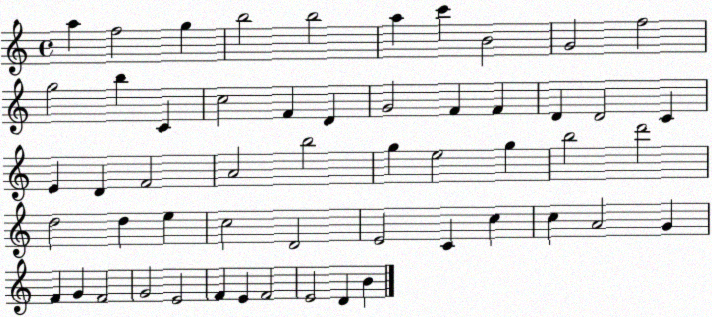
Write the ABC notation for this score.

X:1
T:
M:C
L:1/8
K:C
a2 f4 g2 | b4 b4 | a2 c'2 B4 | G4 f4 |
g4 b2 C2 | c4 F2 D2 | G4 F2 F2 | D2 D4 C2 |
E2 D2 F4 | A4 b4 | g2 e4 g2 | b4 d'4 |
d4 d2 e2 | c4 D4 | E4 C2 c2 | c2 A4 G2 |
F2 G2 F4 | G4 E4 | F2 E2 F4 | E4 D2 B2 |]